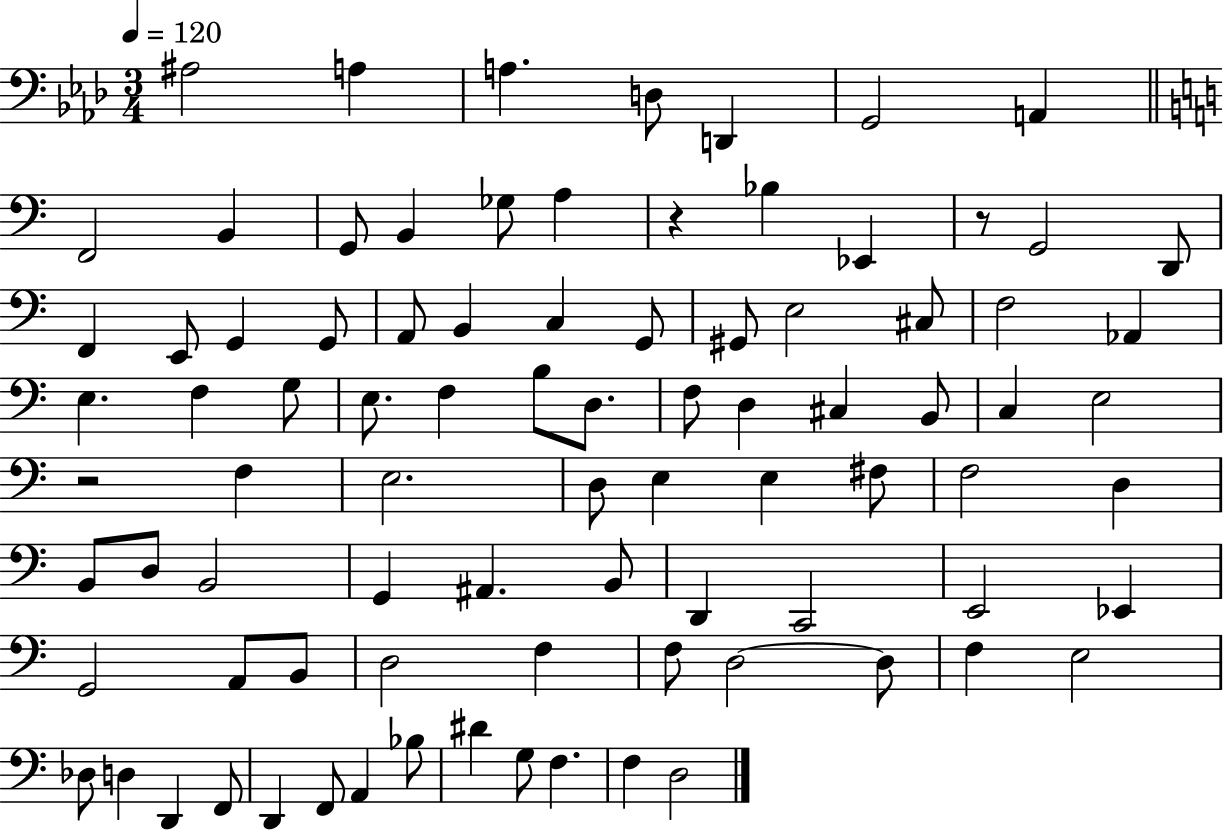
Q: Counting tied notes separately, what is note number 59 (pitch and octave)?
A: C2